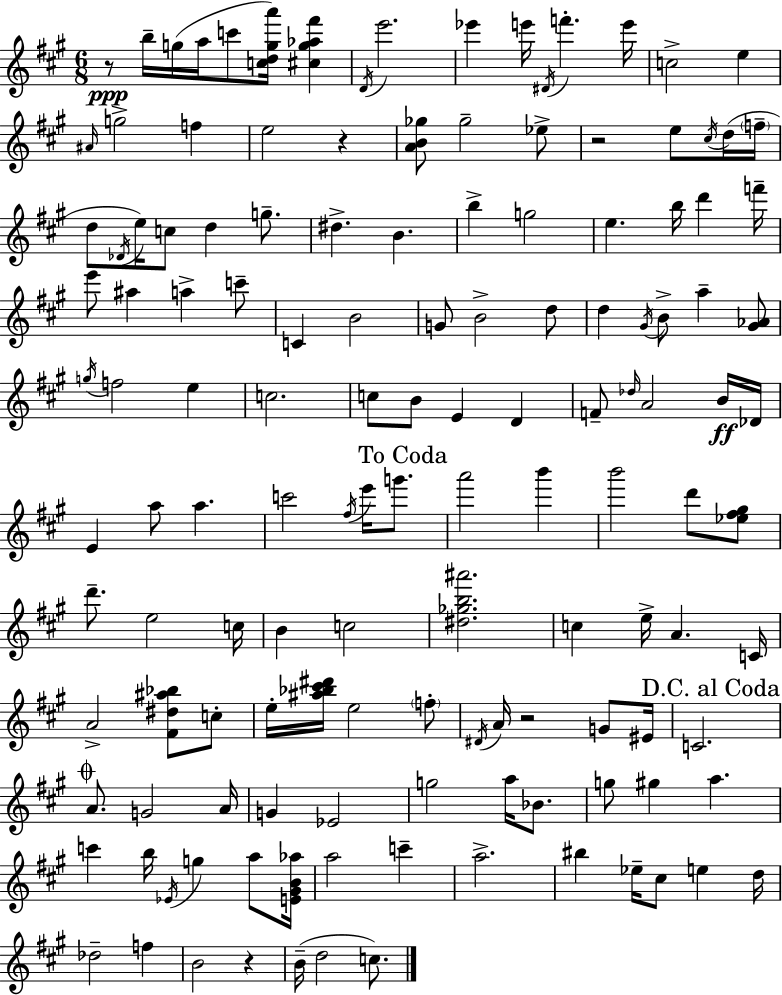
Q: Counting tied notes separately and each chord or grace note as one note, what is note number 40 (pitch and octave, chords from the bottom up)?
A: F6